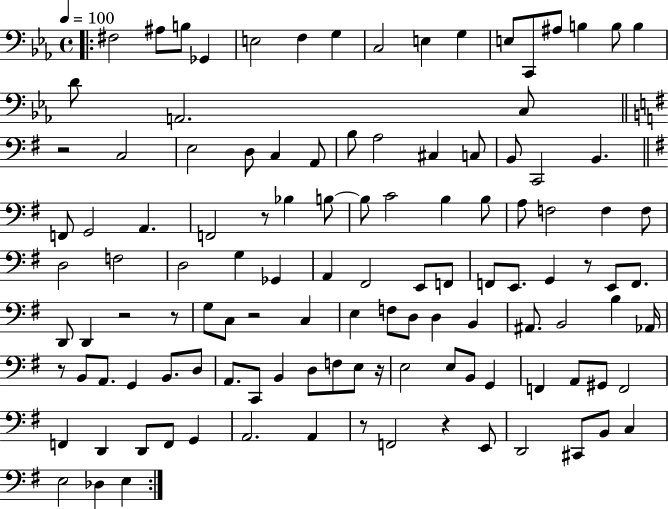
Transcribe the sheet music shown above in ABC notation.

X:1
T:
M:C
L:1/8
Q:1/4=100
K:Eb clef=bass
|: ^F,4 ^A, =B, _G,,2 | =E,4 F,2 G,2 | C,4 =E,2 G,2 | =E, C,, ^A, =B,2 =B, =B,2 |
D =A,,6 C, ||
K:G clef=bass
z4 C,4 | E,4 D, C,2 A,, | B, A,4 ^C,2 =C, | B,, C,,4 B,,3 ||
K:G clef=bass
=F,, G,,4 A,,3 | =F,,4 z _B,2 =B,- | B, C4 B,2 B, | A, =F,4 =F,2 =F, |
D,4 =F,4 | D,4 G,2 _G,,2 | A,,2 F,,4 E,, =F,, | =F,, E,,3/2 G,,2 z E,, =F,,3/2 |
D,, D,,2 z4 z | G, C, z4 C,2 | E,2 =F, D, D,2 B,,2 | ^A,,3/2 B,,4 B,2 _A,,/2 |
z B,, A,,3/2 G,,2 B,,3/2 D, | A,,3/2 C,, B,,2 D, =F, E, z/2 | E,4 E, B,, G,,2 | =F,,2 A,, ^G,, =F,,4 |
=F,,2 D,,2 D,, =F,, G,,2 | A,,6 A,,2 | z =F,,4 z2 E,, | D,,4 ^C,, B,, =C,2 |
E,4 _D,2 E,2 :|